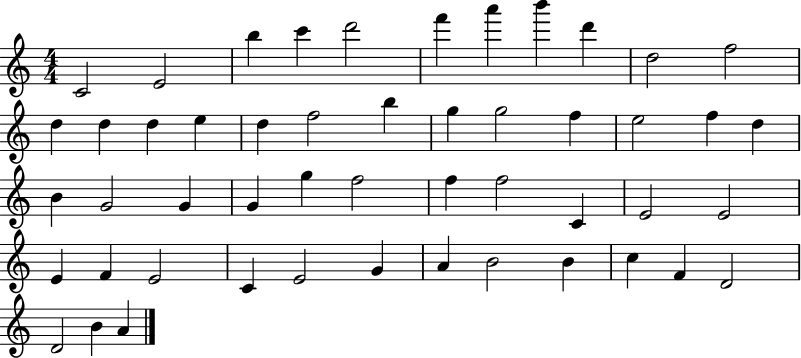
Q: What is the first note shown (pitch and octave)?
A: C4